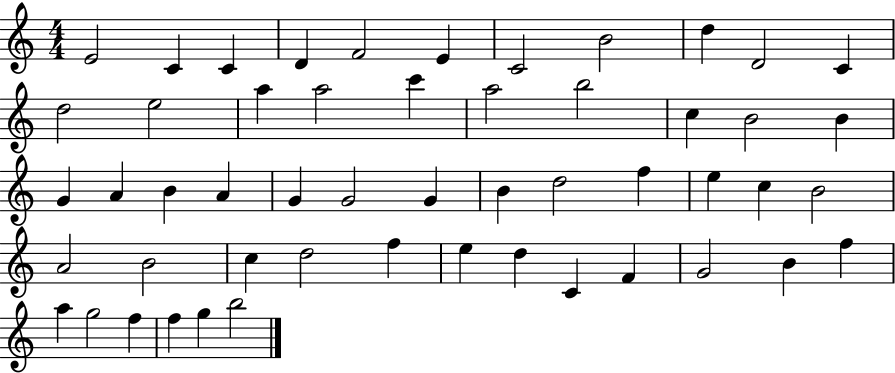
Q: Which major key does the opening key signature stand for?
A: C major